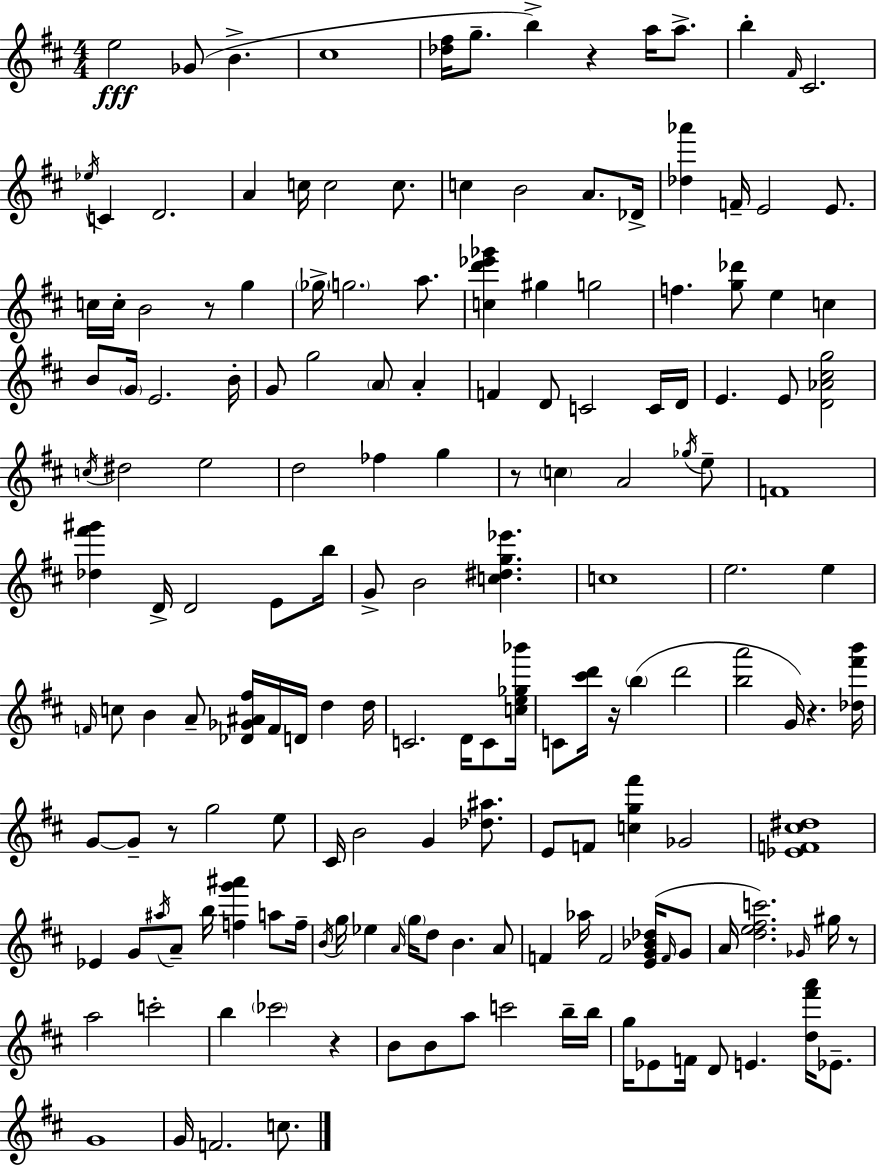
X:1
T:
M:4/4
L:1/8
K:D
!fff!e4 (_G !accent!B3 | c8 | [_df]/2 !tenuto!g3/2 !accent!b2) z2 a/2 !accent!a3/2 | .b2 {F/2} C6 |
{/_e/2} =C2 D6 | A2 =c/2 =c4 =c3/2 | =c2 B4 A3/2 !accent!_D/2 | [_d_a']2 !tenuto!=F/2 E4 E3/2 |
=c/2 .=c/2 B4 z g2 | !accent!_g/2 =g6 a3/2 | [=cd'_e'_g']2 ^g2 =g4 | =f3 [g_d'] e2 =c2 |
B G/2 E6 .B/2 | G g4 A .A2 | =F2 D =C4 =C/2 D/2 | E3 E [D_Acg]4 |
{/=c/2} ^d4 e4 | d4 _f2 g2 | z =c2 A4 {/_g/2} !tenuto!e | =F8 |
[_df'^g']2 !accent!=D/2 =D4 E b/2 | !accent!G B4 [=c^dg_e']3 | =c8 | e6 e2 |
{=F/2} =c B2 !tenuto!A [_D_G^A^f]/2 =F/2 =D/2 =d2 =d/2 | =C6 D/2 =C [=ce_g_b']/2 | =C [^c'd']/2 z/2 (b2 d'4 | [ba']4 G/2) z3 [_df'b']/2 |
G- !tenuto!G z g4 e | C/2 B4 G2 [_d^a]3/2 | E =F [=cg^f']2 _G4 | [_E=Fc^d]8 |
_E2 G {/^a/2} !tenuto!=A b/2 [=fg'^a']2 =a !tenuto!=f/2 | {/B/2} g/2 _e2 {A/2} g/2 d B3 A | =F2 _a/2 =F4 ([EG_B_d]/2 {=F/2} G | A/2 [def=c']6) {_G/2} ^g/2 z |
a4 .=c'4 | b2 _c'4 z2 | B B a =c'4 !tenuto!b/2 b/2 | g/2 _E =F/2 D =E3 [d^f'a']/2 !tenuto!_E3/2 |
G8 | G/2 =F6 =c3/2 |]